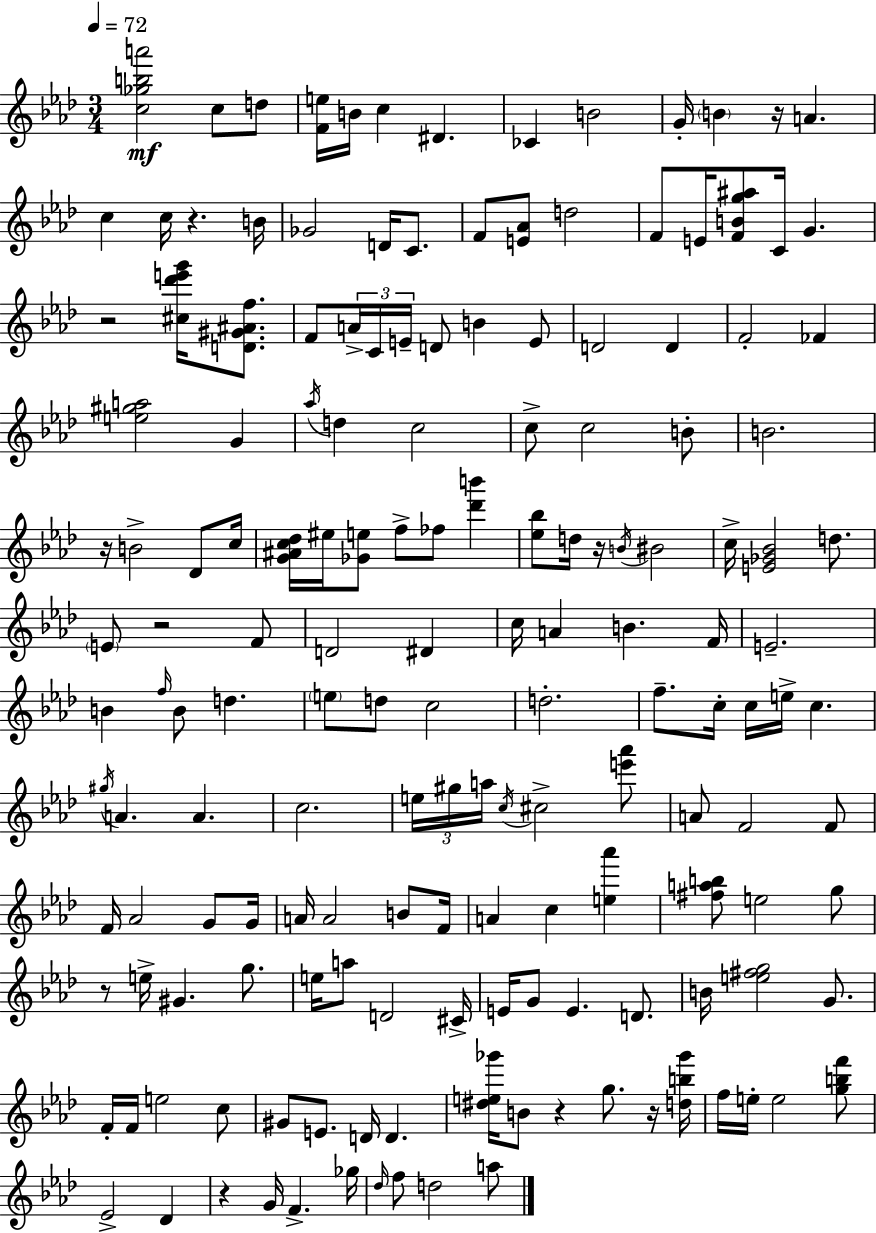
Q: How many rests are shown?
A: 10